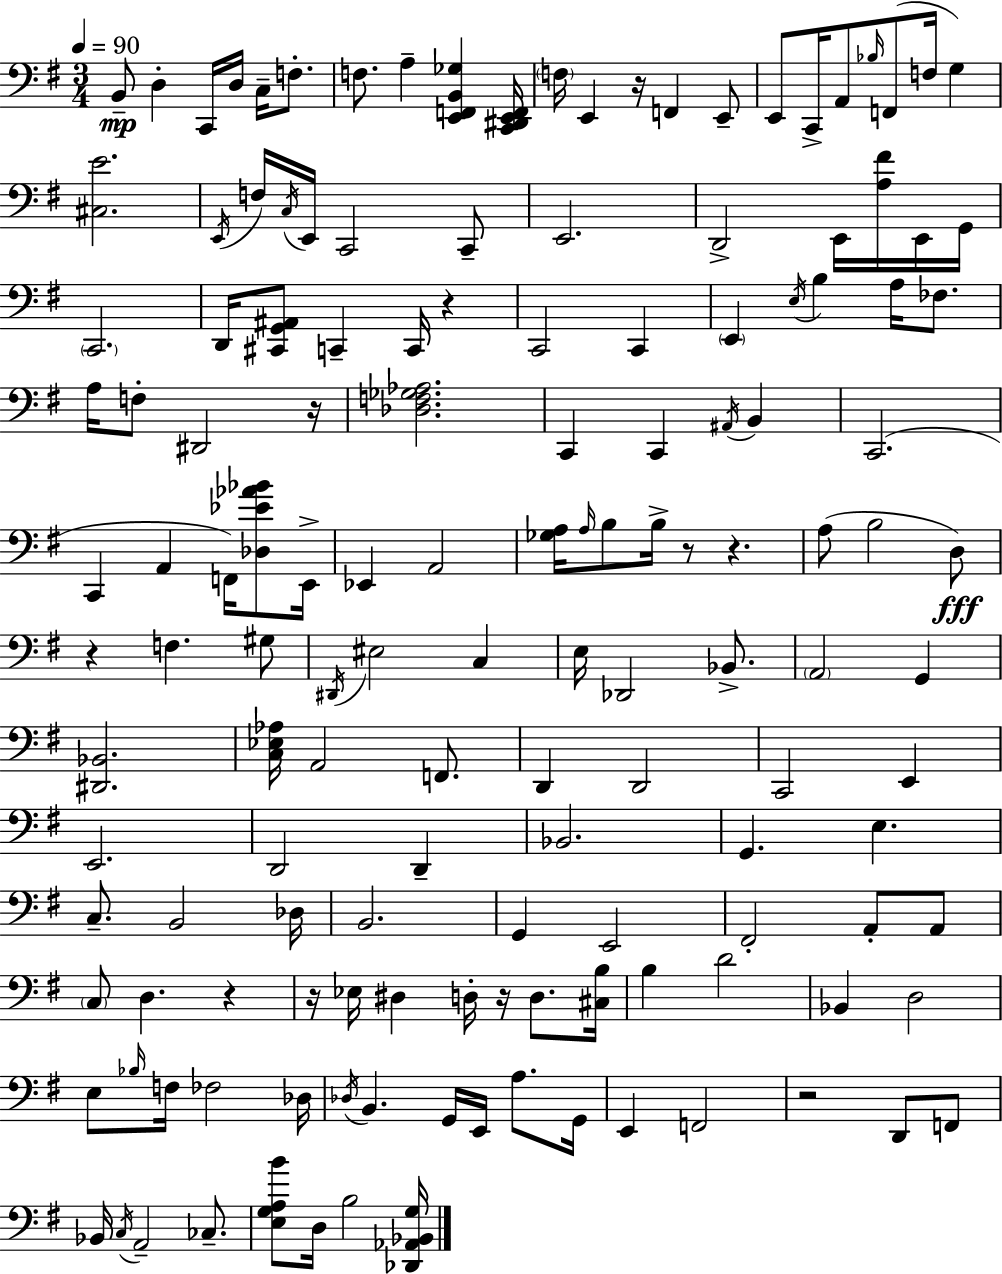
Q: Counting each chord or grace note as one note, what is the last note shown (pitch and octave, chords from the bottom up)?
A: [Db2,Ab2,Bb2,G3]